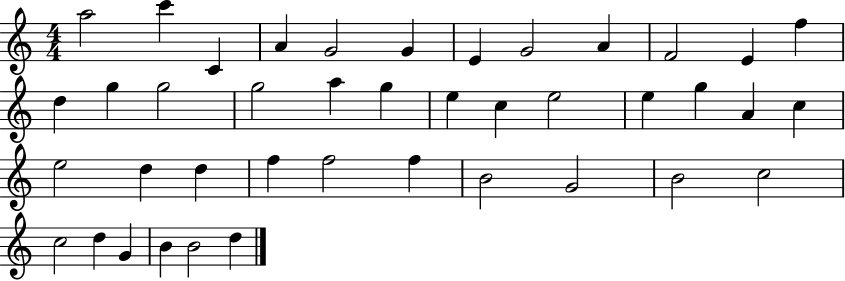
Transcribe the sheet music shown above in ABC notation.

X:1
T:
M:4/4
L:1/8
K:C
a4 c'2 C2 | A2 G4 G2 | E2 G4 A2 | F4 E2 f2 |
d2 g2 g4 | g4 a2 g2 | e2 c2 e4 | e2 g2 A2 c2 |
e4 d2 d2 | f2 f4 f2 | B4 G4 | B4 c4 |
c4 d2 G2 | B2 B4 d2 |]